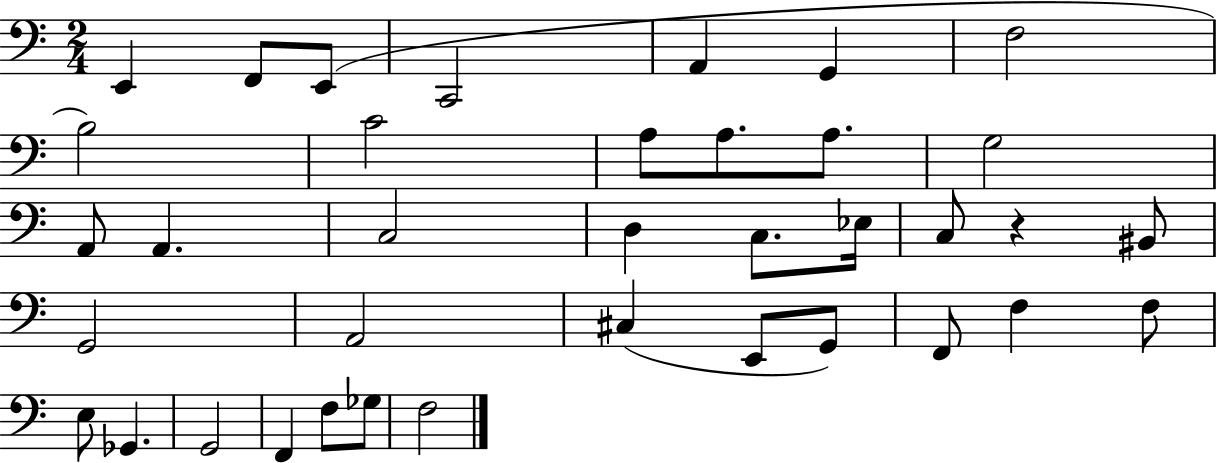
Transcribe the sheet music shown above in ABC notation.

X:1
T:
M:2/4
L:1/8
K:C clef=bass
E,,2 F,, (E,, | C,,4 | A,,2 G,,2 | F,4 |
B,4) | C4 | A, A,3/2 A,3/2 | G,4 |
A,, A,,3 | C,4 | D,2 C,3/2 _E,/2 | C, z2 ^B,, |
G,,4 | A,,4 | (^C,2 E,, G,,) | F,, F,2 F, |
E, _G,,3 | G,,4 | F,,2 F, _G, | F,4 |]